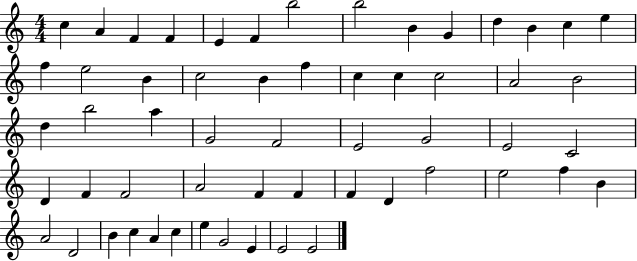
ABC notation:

X:1
T:
M:4/4
L:1/8
K:C
c2 A2 F2 F2 | E2 F2 b4 | b4 B2 G2 | d2 B2 c2 e2 |
f2 e4 B2 | c4 B2 f2 | c2 c2 c4 | A4 B4 |
d2 b4 a2 | G4 F4 | E4 G4 | E4 C4 |
D2 F2 F4 | A4 F2 F2 | F2 D2 f4 | e4 f2 B2 |
A4 D4 | B2 c2 A2 c2 | e2 G4 E2 | E4 E4 |]